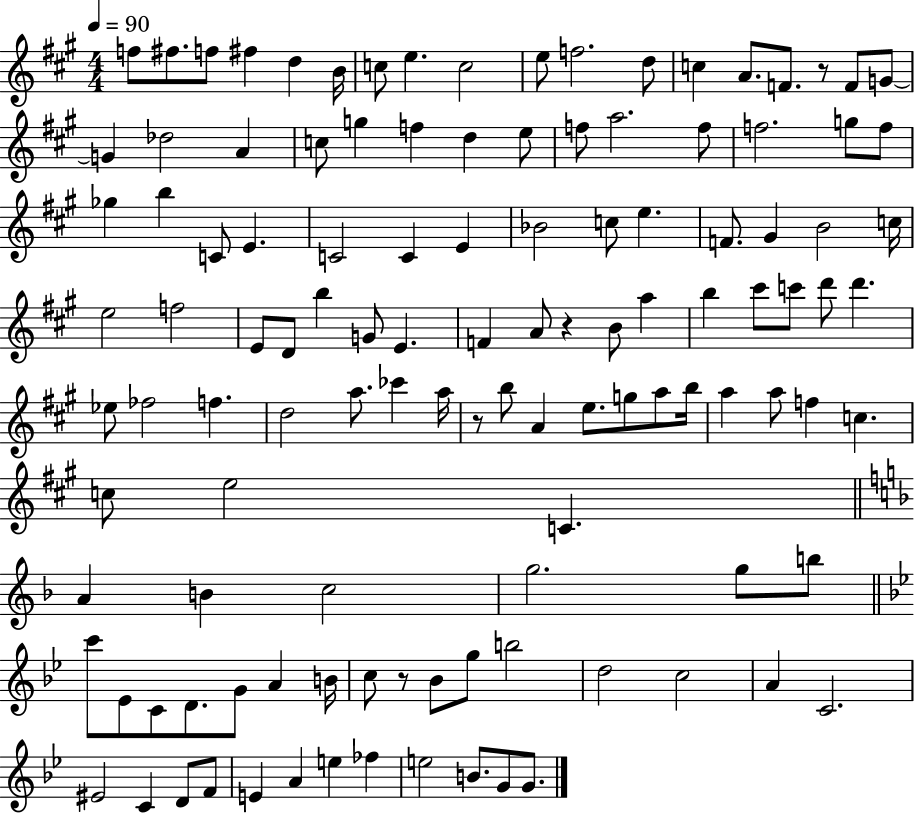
{
  \clef treble
  \numericTimeSignature
  \time 4/4
  \key a \major
  \tempo 4 = 90
  f''8 fis''8. f''8 fis''4 d''4 b'16 | c''8 e''4. c''2 | e''8 f''2. d''8 | c''4 a'8. f'8. r8 f'8 g'8~ | \break g'4 des''2 a'4 | c''8 g''4 f''4 d''4 e''8 | f''8 a''2. f''8 | f''2. g''8 f''8 | \break ges''4 b''4 c'8 e'4. | c'2 c'4 e'4 | bes'2 c''8 e''4. | f'8. gis'4 b'2 c''16 | \break e''2 f''2 | e'8 d'8 b''4 g'8 e'4. | f'4 a'8 r4 b'8 a''4 | b''4 cis'''8 c'''8 d'''8 d'''4. | \break ees''8 fes''2 f''4. | d''2 a''8. ces'''4 a''16 | r8 b''8 a'4 e''8. g''8 a''8 b''16 | a''4 a''8 f''4 c''4. | \break c''8 e''2 c'4. | \bar "||" \break \key f \major a'4 b'4 c''2 | g''2. g''8 b''8 | \bar "||" \break \key bes \major c'''8 ees'8 c'8 d'8. g'8 a'4 b'16 | c''8 r8 bes'8 g''8 b''2 | d''2 c''2 | a'4 c'2. | \break eis'2 c'4 d'8 f'8 | e'4 a'4 e''4 fes''4 | e''2 b'8. g'8 g'8. | \bar "|."
}